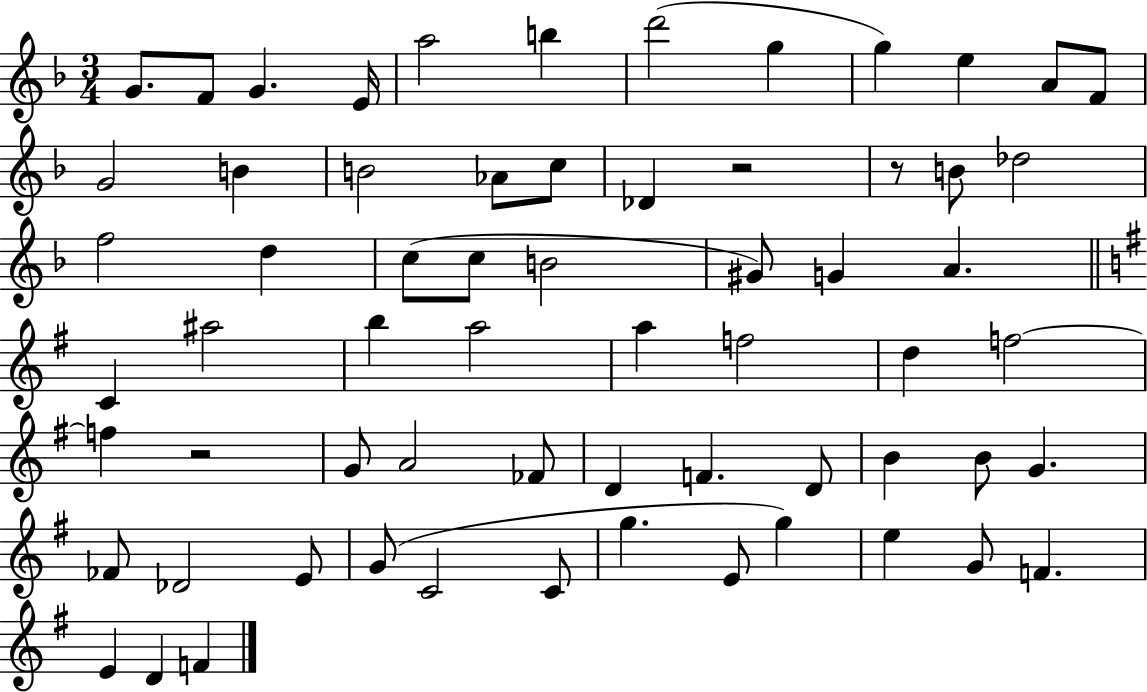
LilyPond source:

{
  \clef treble
  \numericTimeSignature
  \time 3/4
  \key f \major
  g'8. f'8 g'4. e'16 | a''2 b''4 | d'''2( g''4 | g''4) e''4 a'8 f'8 | \break g'2 b'4 | b'2 aes'8 c''8 | des'4 r2 | r8 b'8 des''2 | \break f''2 d''4 | c''8( c''8 b'2 | gis'8) g'4 a'4. | \bar "||" \break \key e \minor c'4 ais''2 | b''4 a''2 | a''4 f''2 | d''4 f''2~ | \break f''4 r2 | g'8 a'2 fes'8 | d'4 f'4. d'8 | b'4 b'8 g'4. | \break fes'8 des'2 e'8 | g'8( c'2 c'8 | g''4. e'8 g''4) | e''4 g'8 f'4. | \break e'4 d'4 f'4 | \bar "|."
}